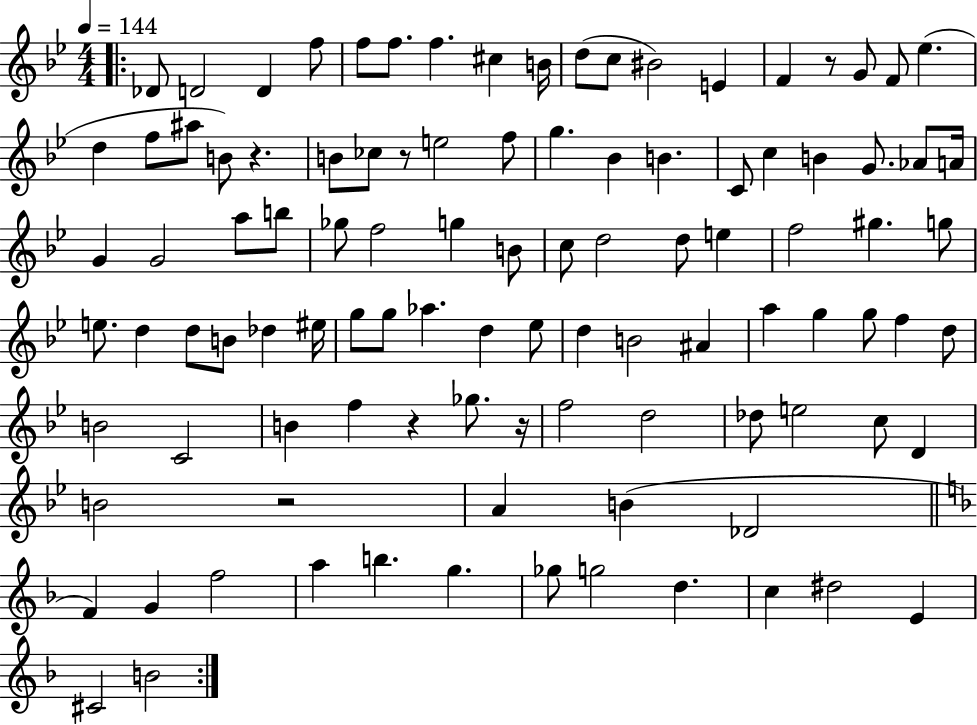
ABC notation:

X:1
T:
M:4/4
L:1/8
Q:1/4=144
K:Bb
|: _D =D4 =D2 f | f f3/2 f3 ^c2 =B/2 | (d c ^B4) =E2 | F2 z G F (e3 |
d2 f ^a =B) z3 | =B _c z =e4 f | g3 B2 =B3 | C c2 =B2 G3/2 _A =A/2 |
G2 G4 a =b | _g f4 =g2 =B | c d4 d =e2 | f4 ^g3 =g |
=e3/2 d2 d =B _d2 ^e/2 | g g _a3 d2 e | d2 =B4 ^A2 | a2 g2 g f2 d |
=B4 C4 | =B2 f2 z2 _g3/2 z/2 | f4 d4 | _d =e4 c =D2 |
=B4 z4 | A2 (=B2 _D4 ||
K:Dm
F2) G2 f4 | a2 =b3 g3 | _g =g4 d3 | c2 ^d4 E2 |
^C4 =B4 :|